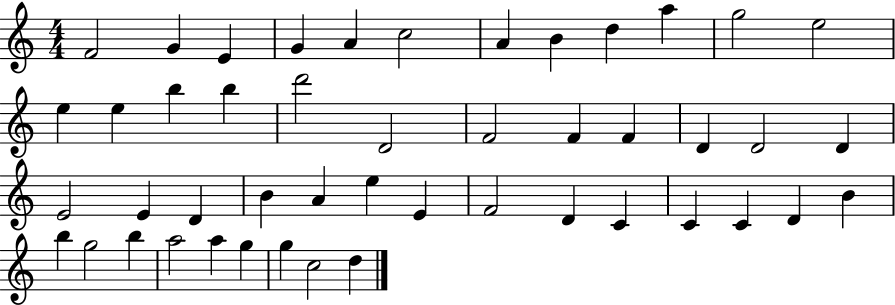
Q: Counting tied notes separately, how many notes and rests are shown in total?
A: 47